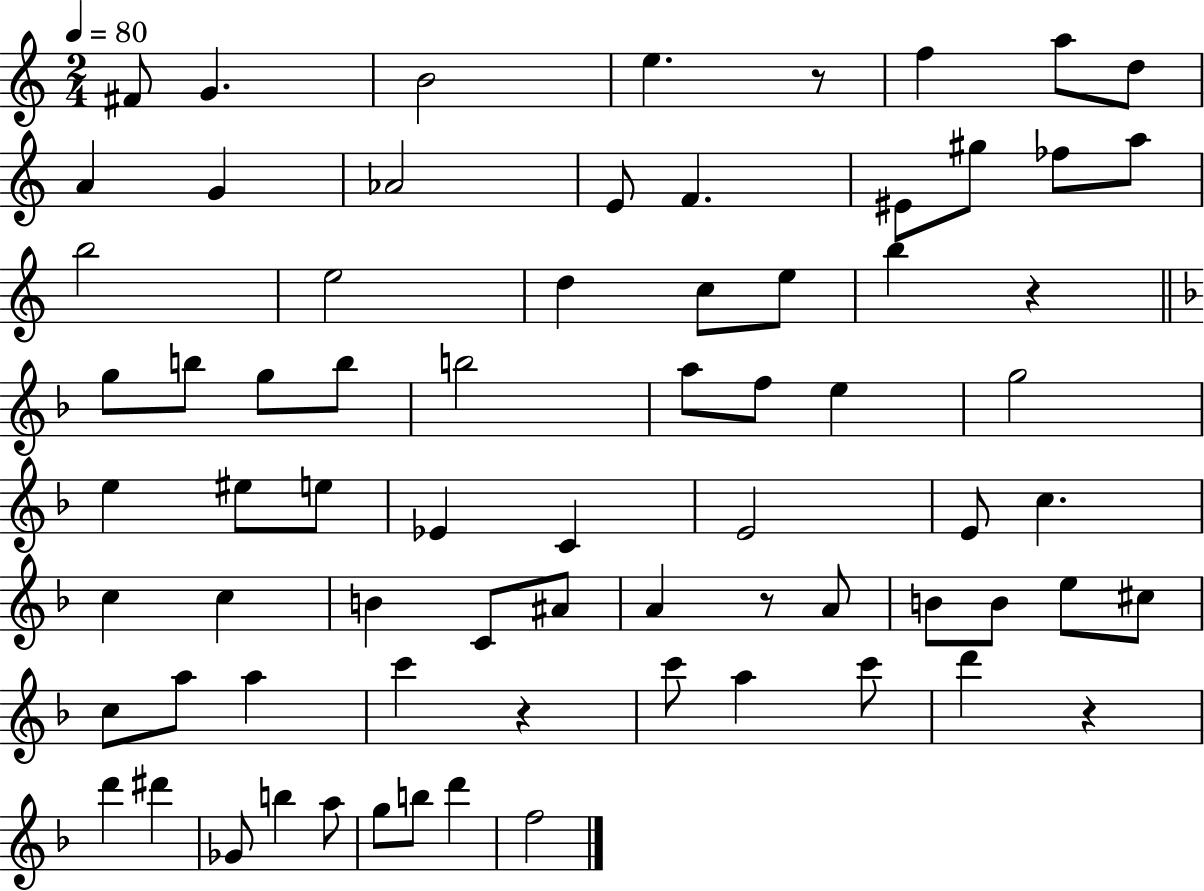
F#4/e G4/q. B4/h E5/q. R/e F5/q A5/e D5/e A4/q G4/q Ab4/h E4/e F4/q. E#4/e G#5/e Fb5/e A5/e B5/h E5/h D5/q C5/e E5/e B5/q R/q G5/e B5/e G5/e B5/e B5/h A5/e F5/e E5/q G5/h E5/q E#5/e E5/e Eb4/q C4/q E4/h E4/e C5/q. C5/q C5/q B4/q C4/e A#4/e A4/q R/e A4/e B4/e B4/e E5/e C#5/e C5/e A5/e A5/q C6/q R/q C6/e A5/q C6/e D6/q R/q D6/q D#6/q Gb4/e B5/q A5/e G5/e B5/e D6/q F5/h